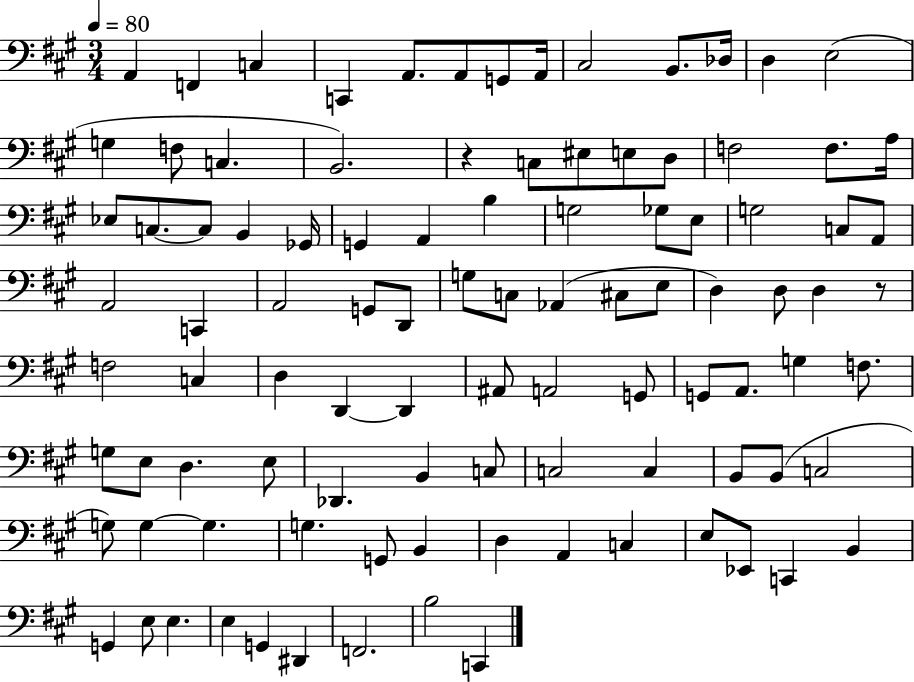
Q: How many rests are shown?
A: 2